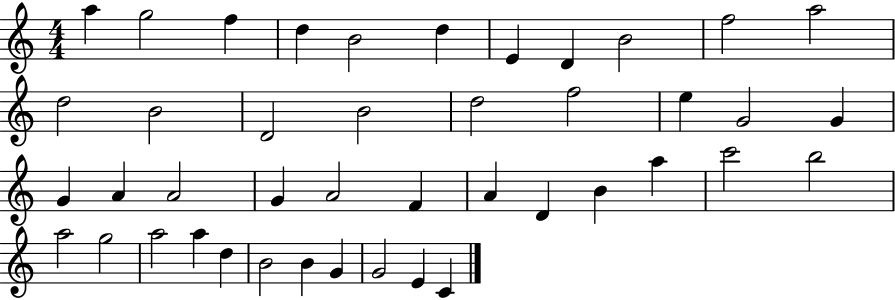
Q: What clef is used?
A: treble